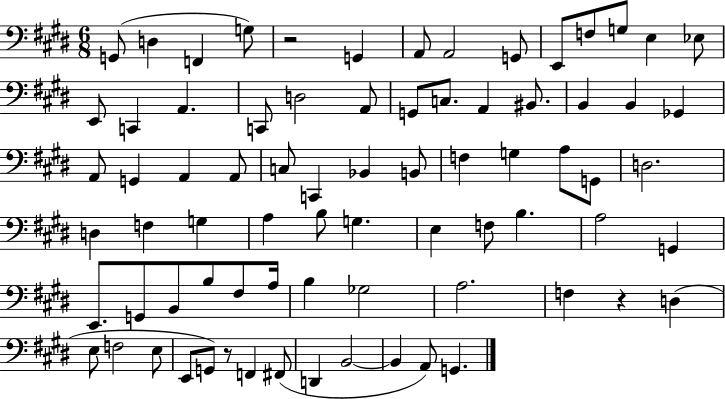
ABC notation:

X:1
T:
M:6/8
L:1/8
K:E clef=bass
(=G,, =D,2 =F,,2 =G,) | z4 =G,,2 | A,, A,,4 =G,, | E,, =F, =G, E,2 _E, |
E,, =C,,2 A,,3 | =C,, =D,4 A,, | =G,, =C,3/2 A,,2 ^B,,3/2 | B,,2 B,,2 _G,,2 |
A,, =G,,2 A,,2 A,, | =C, =C,,2 _B,,2 =B,, | =F,2 =G,2 A, =G,, | =D,6 |
=D,2 =F,2 =G,2 | A,2 B, =G,3 | E,2 =F, B,3 | A,4 =G,,2 |
E,,3/2 =G,, B,, B, F, A,/2 | B,2 _G,4 | A,6 | =F,2 z2 (=D,2 |
E, =F,4 E, | E,, =G,,) z =F,,2 (^F,, | =D,,2 B,,4- | B,,2 A,,) =G,,3 |]